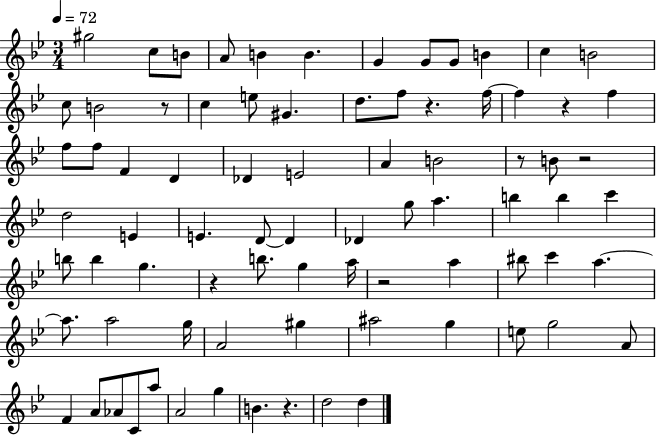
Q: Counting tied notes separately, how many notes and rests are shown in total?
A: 80